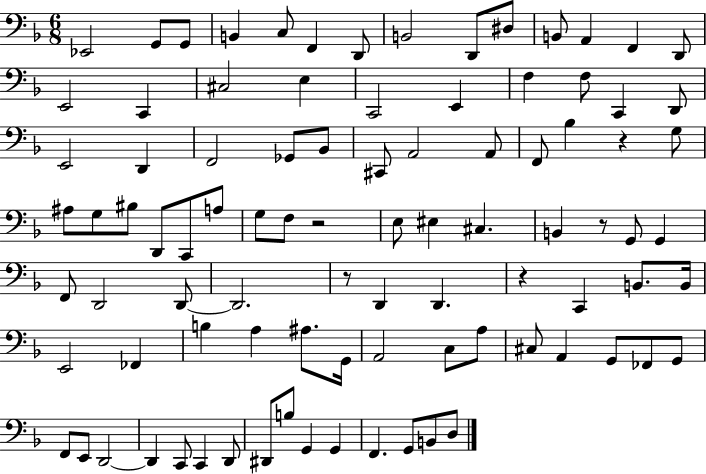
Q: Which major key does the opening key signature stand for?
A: F major